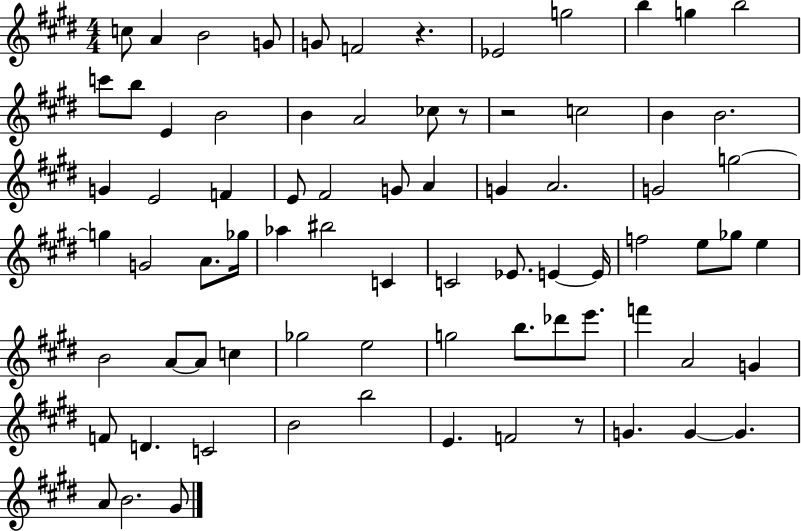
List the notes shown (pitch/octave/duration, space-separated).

C5/e A4/q B4/h G4/e G4/e F4/h R/q. Eb4/h G5/h B5/q G5/q B5/h C6/e B5/e E4/q B4/h B4/q A4/h Cb5/e R/e R/h C5/h B4/q B4/h. G4/q E4/h F4/q E4/e F#4/h G4/e A4/q G4/q A4/h. G4/h G5/h G5/q G4/h A4/e. Gb5/s Ab5/q B#5/h C4/q C4/h Eb4/e. E4/q E4/s F5/h E5/e Gb5/e E5/q B4/h A4/e A4/e C5/q Gb5/h E5/h G5/h B5/e. Db6/e E6/e. F6/q A4/h G4/q F4/e D4/q. C4/h B4/h B5/h E4/q. F4/h R/e G4/q. G4/q G4/q. A4/e B4/h. G#4/e